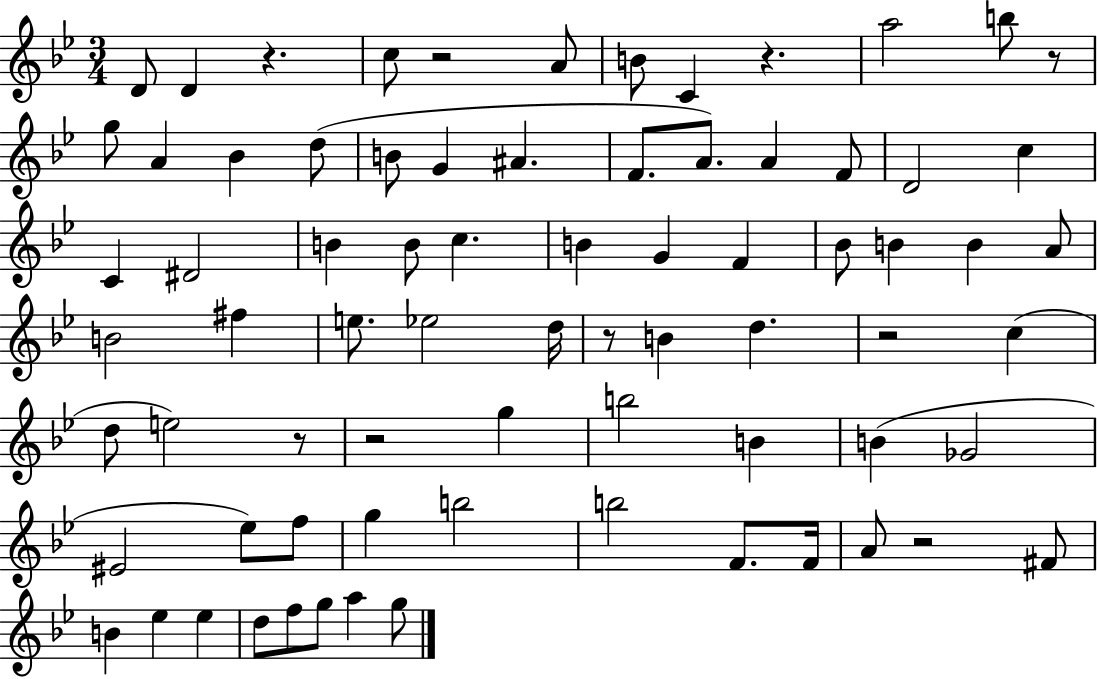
D4/e D4/q R/q. C5/e R/h A4/e B4/e C4/q R/q. A5/h B5/e R/e G5/e A4/q Bb4/q D5/e B4/e G4/q A#4/q. F4/e. A4/e. A4/q F4/e D4/h C5/q C4/q D#4/h B4/q B4/e C5/q. B4/q G4/q F4/q Bb4/e B4/q B4/q A4/e B4/h F#5/q E5/e. Eb5/h D5/s R/e B4/q D5/q. R/h C5/q D5/e E5/h R/e R/h G5/q B5/h B4/q B4/q Gb4/h E#4/h Eb5/e F5/e G5/q B5/h B5/h F4/e. F4/s A4/e R/h F#4/e B4/q Eb5/q Eb5/q D5/e F5/e G5/e A5/q G5/e